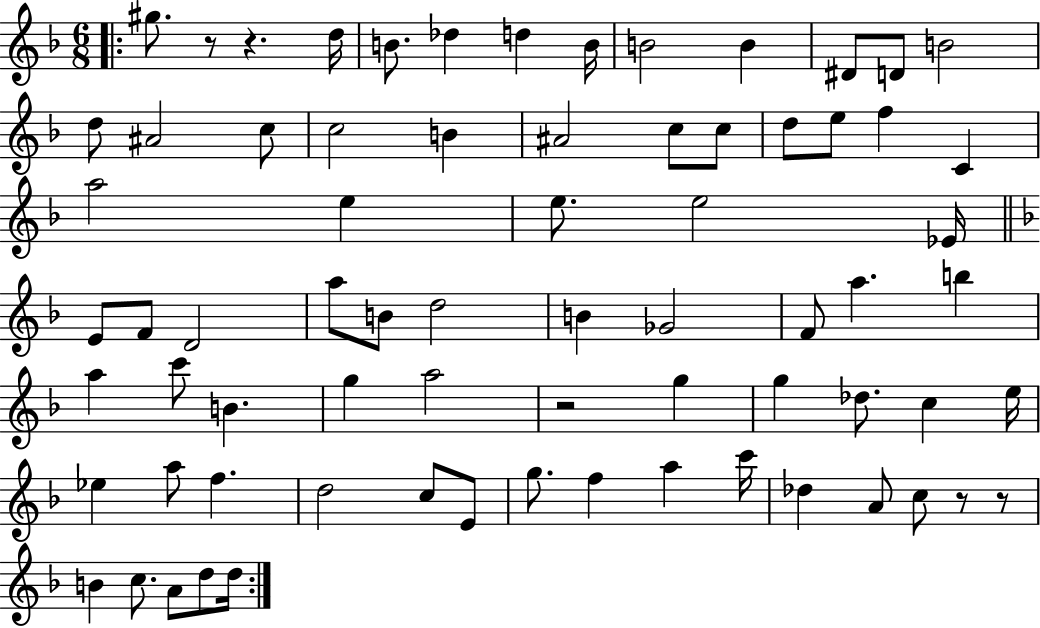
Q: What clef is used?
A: treble